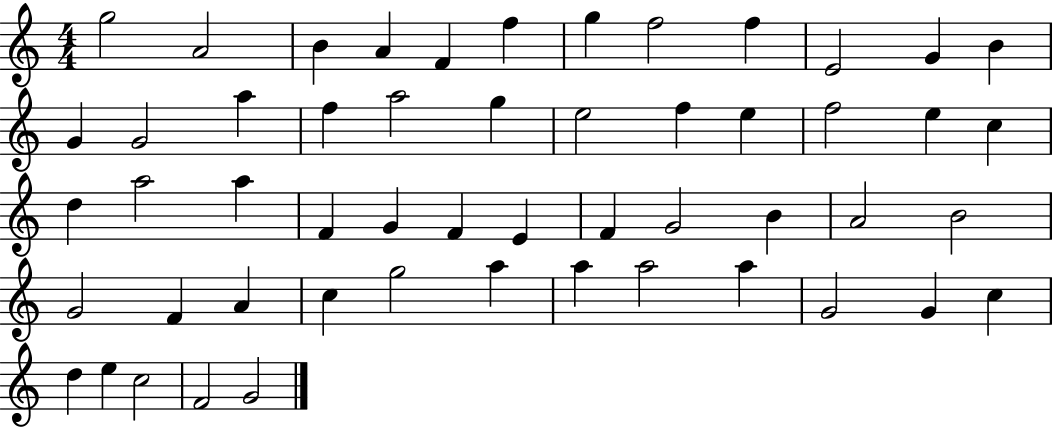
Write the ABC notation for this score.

X:1
T:
M:4/4
L:1/8
K:C
g4 A4 | B2 A2 F2 f2 | g2 f4 f2 | E4 G2 B2 |
G2 G4 a2 | f2 a4 g2 | e4 f2 e2 | f4 e2 c2 |
d2 a4 a2 | F2 G2 F2 E2 | F2 G4 B2 | A4 B4 |
G4 F2 A2 | c2 g4 a2 | a2 a4 a2 | G4 G2 c2 |
d2 e2 c4 | F4 G4 |]